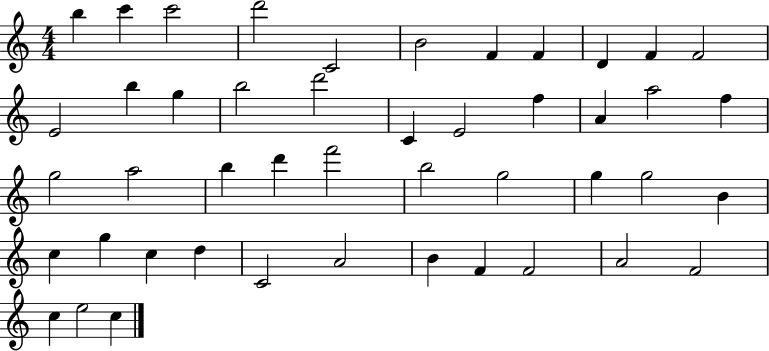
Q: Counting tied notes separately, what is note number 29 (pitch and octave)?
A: G5